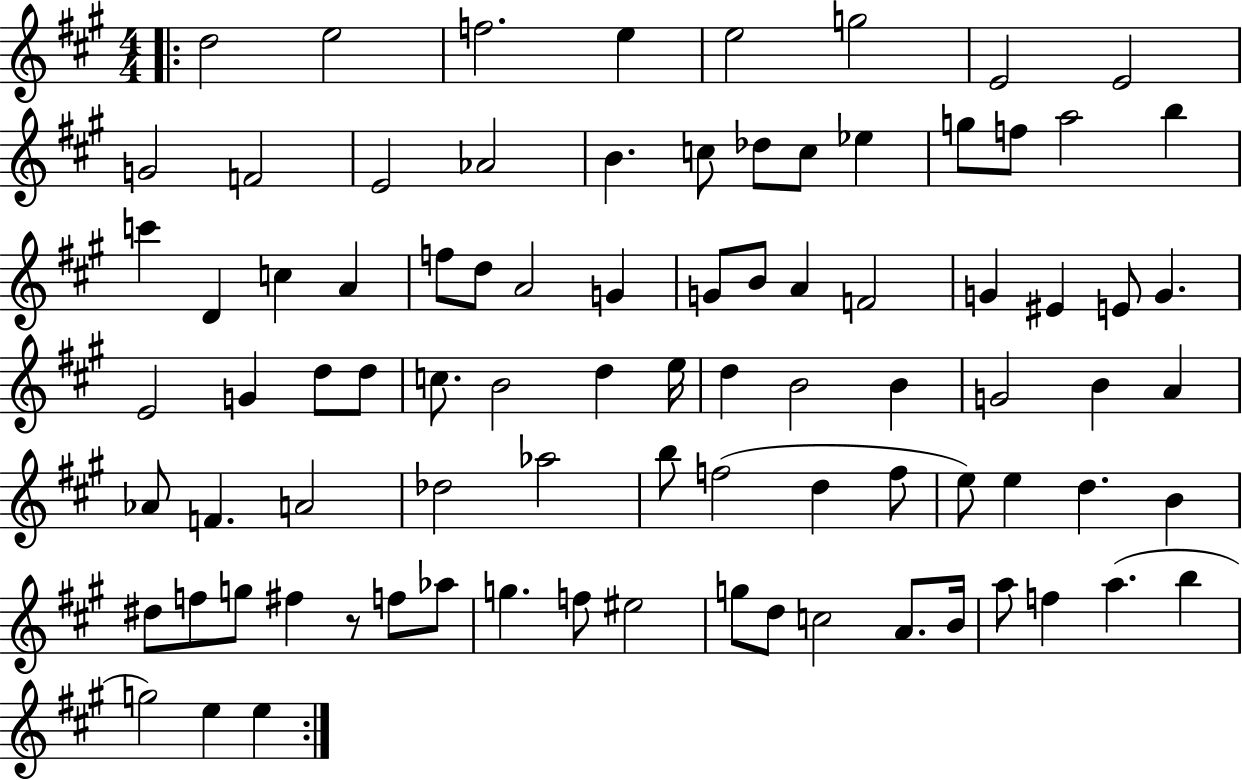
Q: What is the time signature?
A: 4/4